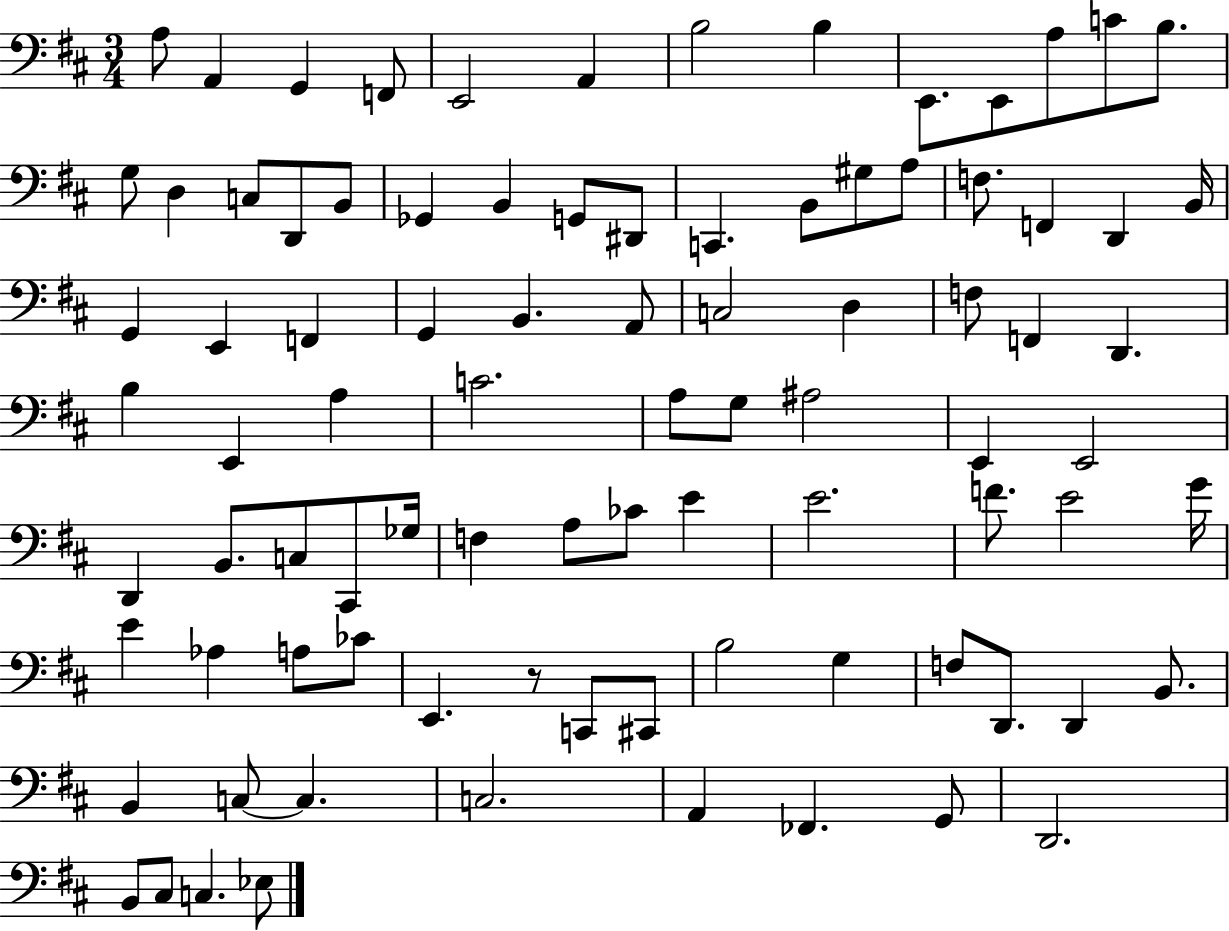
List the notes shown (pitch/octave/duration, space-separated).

A3/e A2/q G2/q F2/e E2/h A2/q B3/h B3/q E2/e. E2/e A3/e C4/e B3/e. G3/e D3/q C3/e D2/e B2/e Gb2/q B2/q G2/e D#2/e C2/q. B2/e G#3/e A3/e F3/e. F2/q D2/q B2/s G2/q E2/q F2/q G2/q B2/q. A2/e C3/h D3/q F3/e F2/q D2/q. B3/q E2/q A3/q C4/h. A3/e G3/e A#3/h E2/q E2/h D2/q B2/e. C3/e C#2/e Gb3/s F3/q A3/e Cb4/e E4/q E4/h. F4/e. E4/h G4/s E4/q Ab3/q A3/e Cb4/e E2/q. R/e C2/e C#2/e B3/h G3/q F3/e D2/e. D2/q B2/e. B2/q C3/e C3/q. C3/h. A2/q Fb2/q. G2/e D2/h. B2/e C#3/e C3/q. Eb3/e